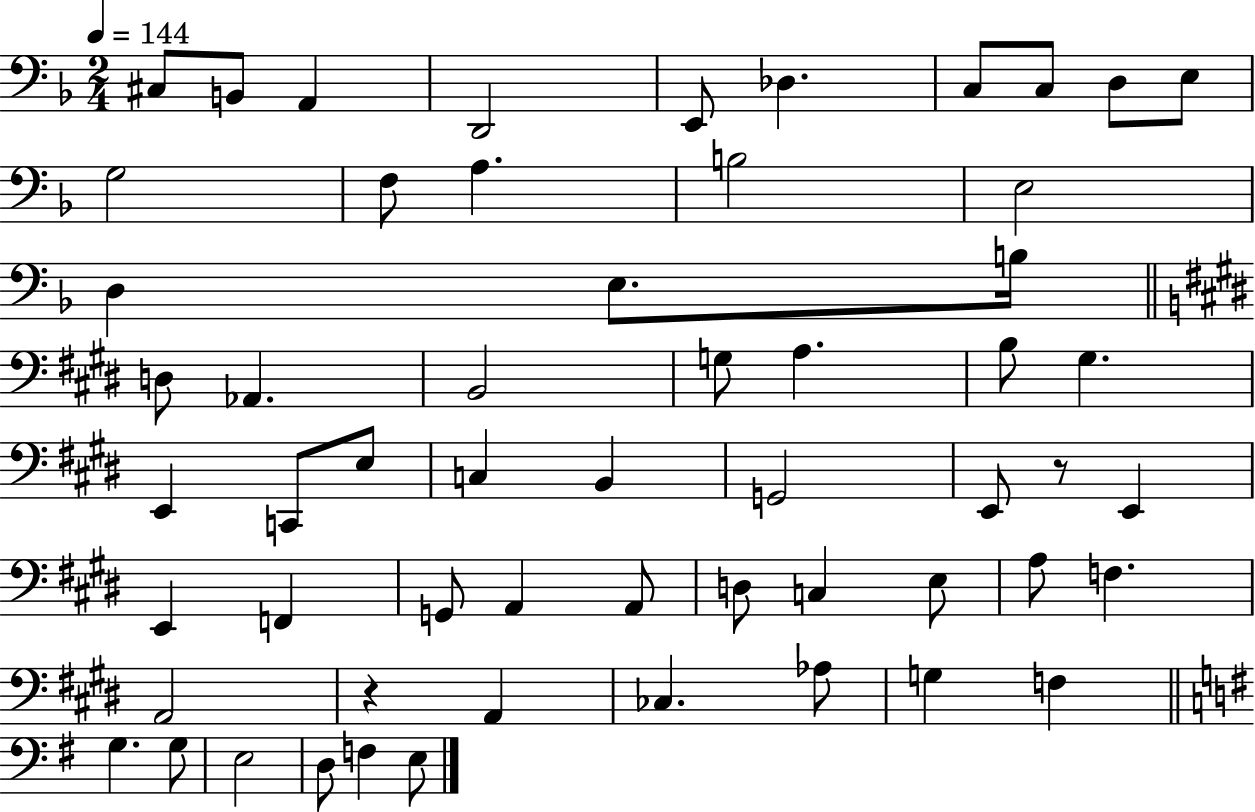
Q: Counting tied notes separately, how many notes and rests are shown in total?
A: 57